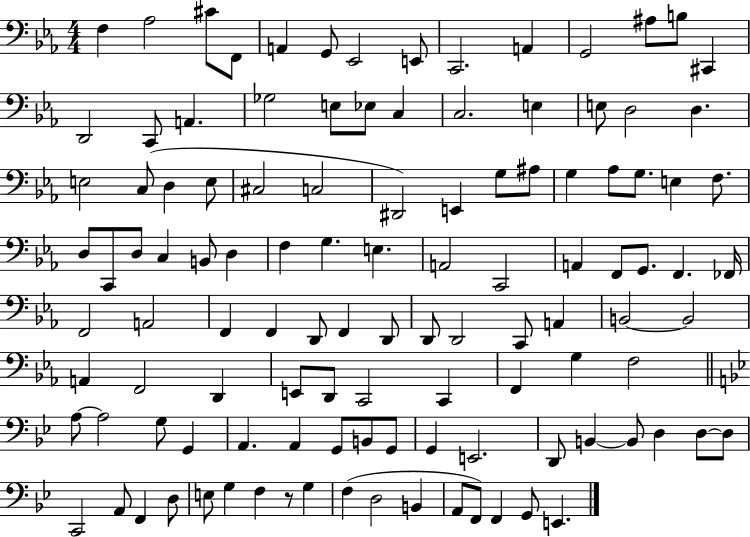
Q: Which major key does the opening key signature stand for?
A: Eb major